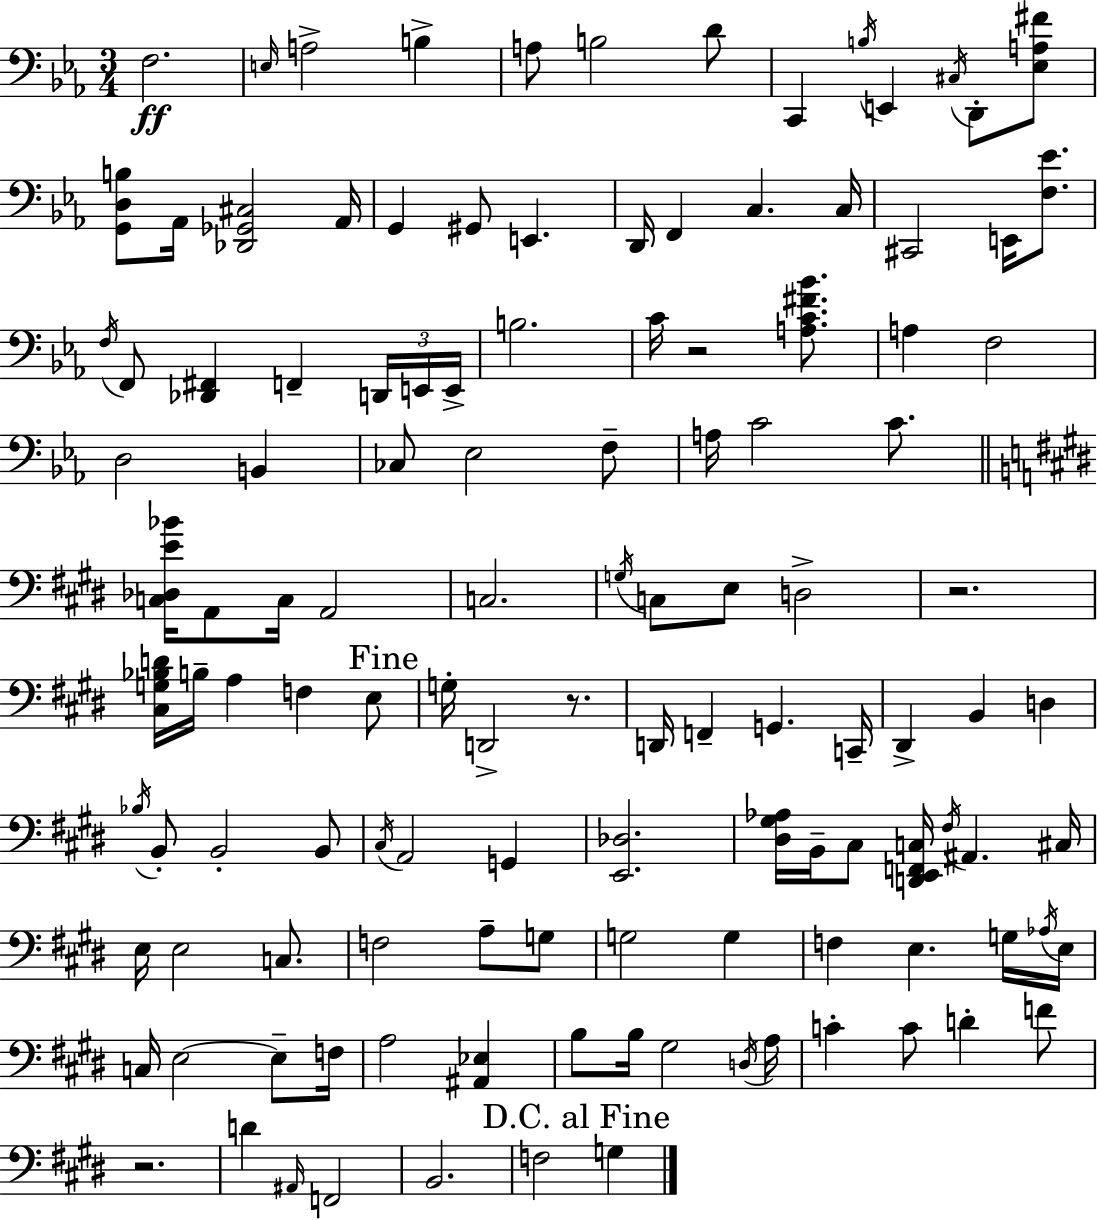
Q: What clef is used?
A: bass